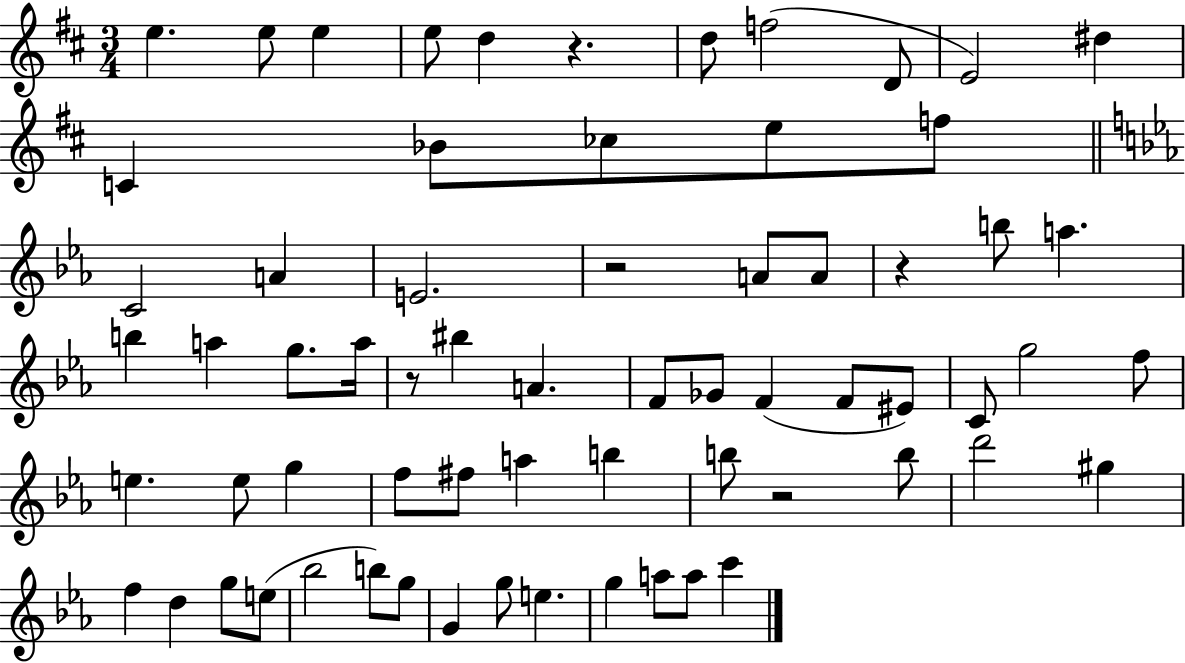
X:1
T:
M:3/4
L:1/8
K:D
e3 e e2 | e d2 z3 | d (=f4 D | E4) ^d2 |
=C2 _B _c e =f ||
K:Eb
C4 =A2 | =E6 | z4 =A =A | z2 =b =a3 |
=b2 =a2 g3/2 =a/2 | z ^b2 =A3 | F _G (F2 F ^E) | C g4 f |
=e3 =e g2 | f ^f =a2 =b2 | =b z4 =b | d'4 ^g2 |
f2 d2 g (=e | b4 =b) g | G2 g =e3 | g2 =a =a c'2 |]